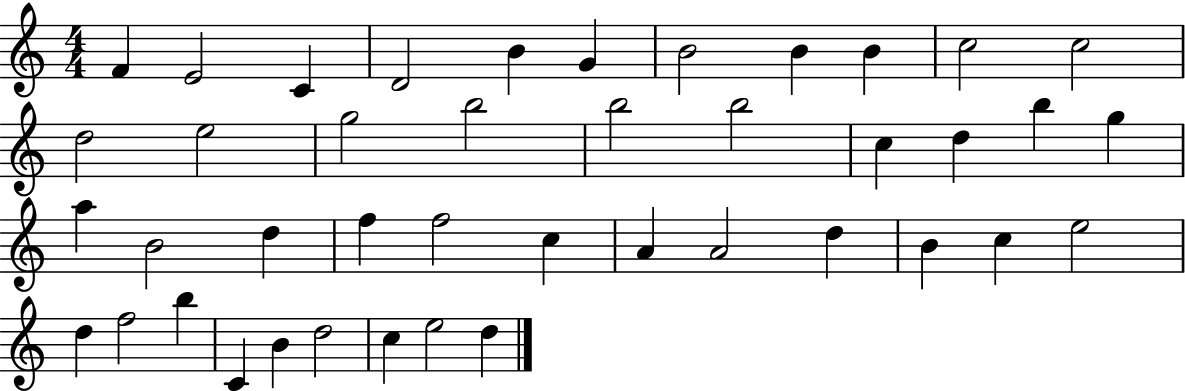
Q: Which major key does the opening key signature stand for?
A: C major